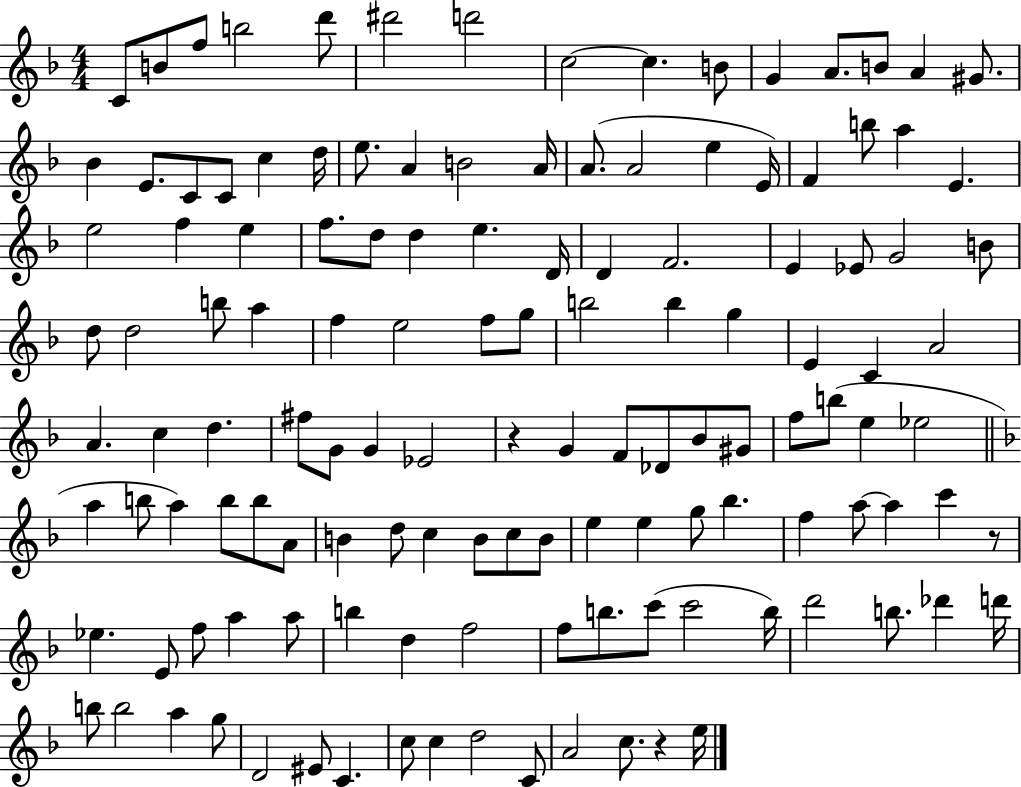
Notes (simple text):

C4/e B4/e F5/e B5/h D6/e D#6/h D6/h C5/h C5/q. B4/e G4/q A4/e. B4/e A4/q G#4/e. Bb4/q E4/e. C4/e C4/e C5/q D5/s E5/e. A4/q B4/h A4/s A4/e. A4/h E5/q E4/s F4/q B5/e A5/q E4/q. E5/h F5/q E5/q F5/e. D5/e D5/q E5/q. D4/s D4/q F4/h. E4/q Eb4/e G4/h B4/e D5/e D5/h B5/e A5/q F5/q E5/h F5/e G5/e B5/h B5/q G5/q E4/q C4/q A4/h A4/q. C5/q D5/q. F#5/e G4/e G4/q Eb4/h R/q G4/q F4/e Db4/e Bb4/e G#4/e F5/e B5/e E5/q Eb5/h A5/q B5/e A5/q B5/e B5/e A4/e B4/q D5/e C5/q B4/e C5/e B4/e E5/q E5/q G5/e Bb5/q. F5/q A5/e A5/q C6/q R/e Eb5/q. E4/e F5/e A5/q A5/e B5/q D5/q F5/h F5/e B5/e. C6/e C6/h B5/s D6/h B5/e. Db6/q D6/s B5/e B5/h A5/q G5/e D4/h E#4/e C4/q. C5/e C5/q D5/h C4/e A4/h C5/e. R/q E5/s